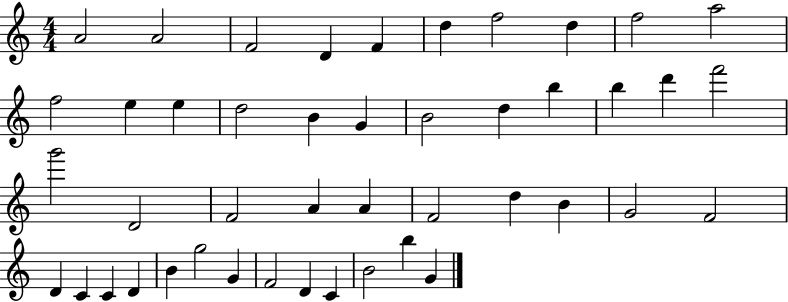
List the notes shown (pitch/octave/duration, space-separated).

A4/h A4/h F4/h D4/q F4/q D5/q F5/h D5/q F5/h A5/h F5/h E5/q E5/q D5/h B4/q G4/q B4/h D5/q B5/q B5/q D6/q F6/h G6/h D4/h F4/h A4/q A4/q F4/h D5/q B4/q G4/h F4/h D4/q C4/q C4/q D4/q B4/q G5/h G4/q F4/h D4/q C4/q B4/h B5/q G4/q